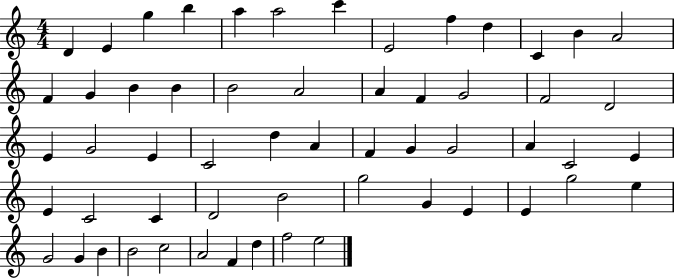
D4/q E4/q G5/q B5/q A5/q A5/h C6/q E4/h F5/q D5/q C4/q B4/q A4/h F4/q G4/q B4/q B4/q B4/h A4/h A4/q F4/q G4/h F4/h D4/h E4/q G4/h E4/q C4/h D5/q A4/q F4/q G4/q G4/h A4/q C4/h E4/q E4/q C4/h C4/q D4/h B4/h G5/h G4/q E4/q E4/q G5/h E5/q G4/h G4/q B4/q B4/h C5/h A4/h F4/q D5/q F5/h E5/h